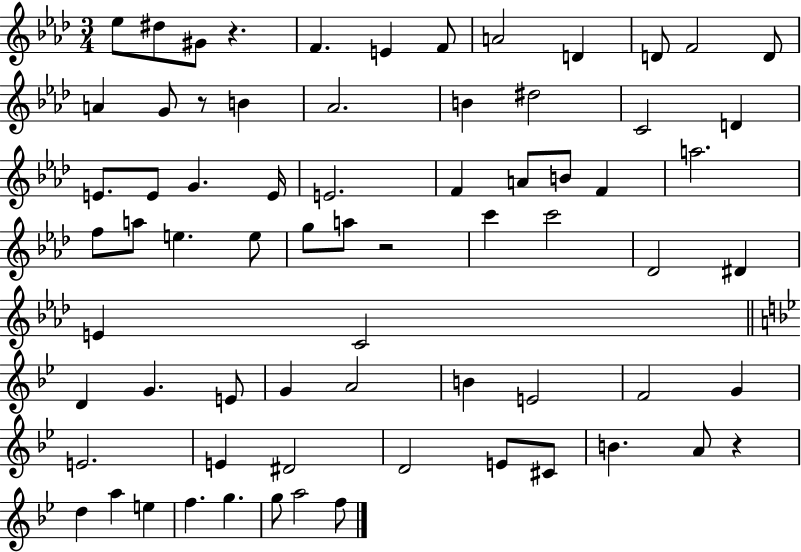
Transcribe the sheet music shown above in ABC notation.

X:1
T:
M:3/4
L:1/8
K:Ab
e ^d ^G z3 | F3 =E2 F | =A4 =D2 | =D F4 =D |
=A2 G z =B2 | A6 | =B2 ^d4 | C4 =D2 |
=E3/2 =E G3 =E/2 | =E6 | F2 =A =B F2 | =a6 |
f =a =e3 =e | g =a z4 | c'2 c'4 | D4 ^D2 |
=E2 C4 ||
K:Bb
D2 G3 =E | G2 A4 | =B2 =E4 | F4 G2 |
=E6 | =E2 ^D4 | D4 =E ^C | =B3 A z2 |
d2 a2 =e2 | f3 g3 | g a4 f |]